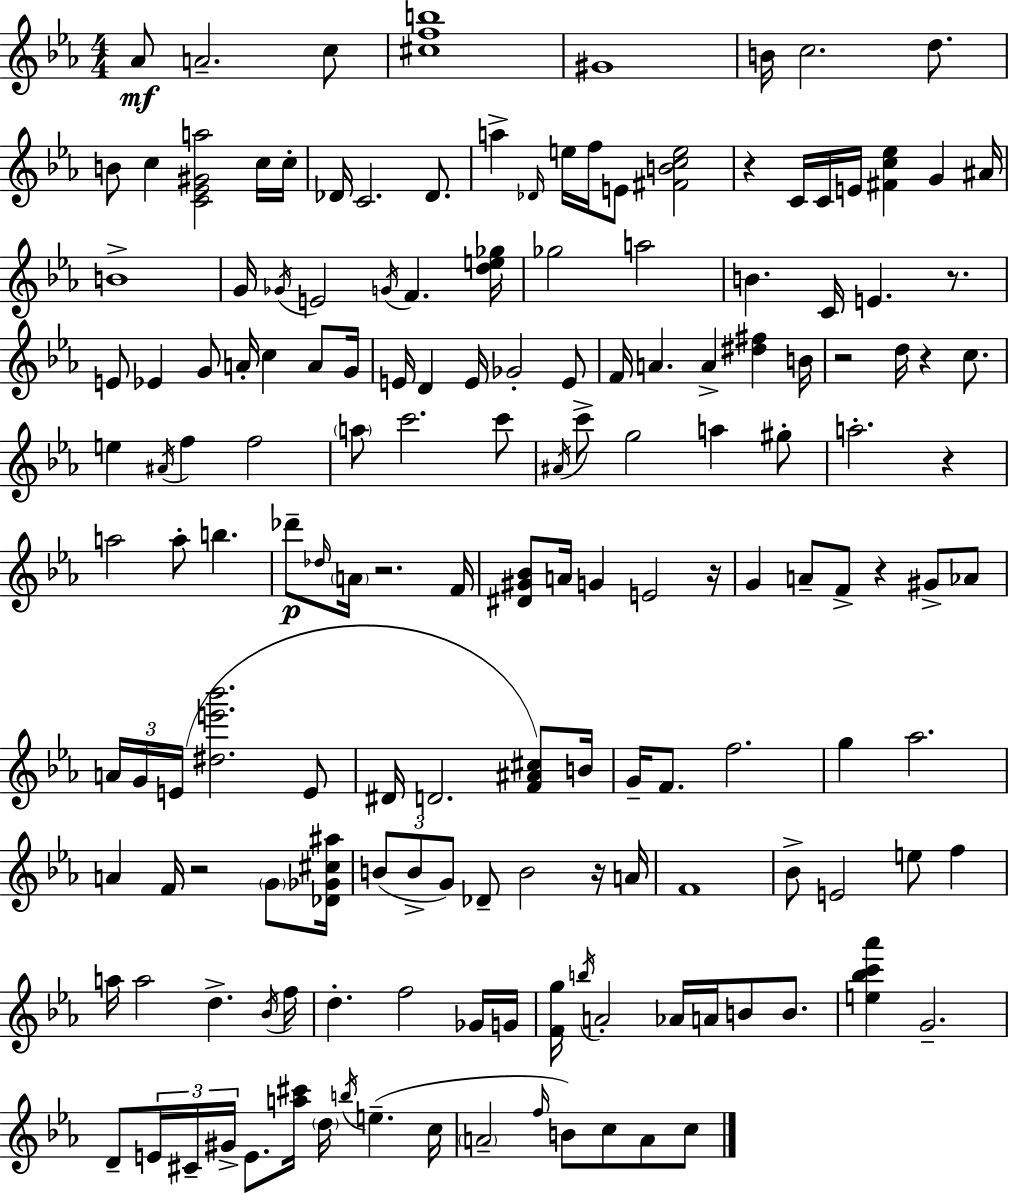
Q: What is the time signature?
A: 4/4